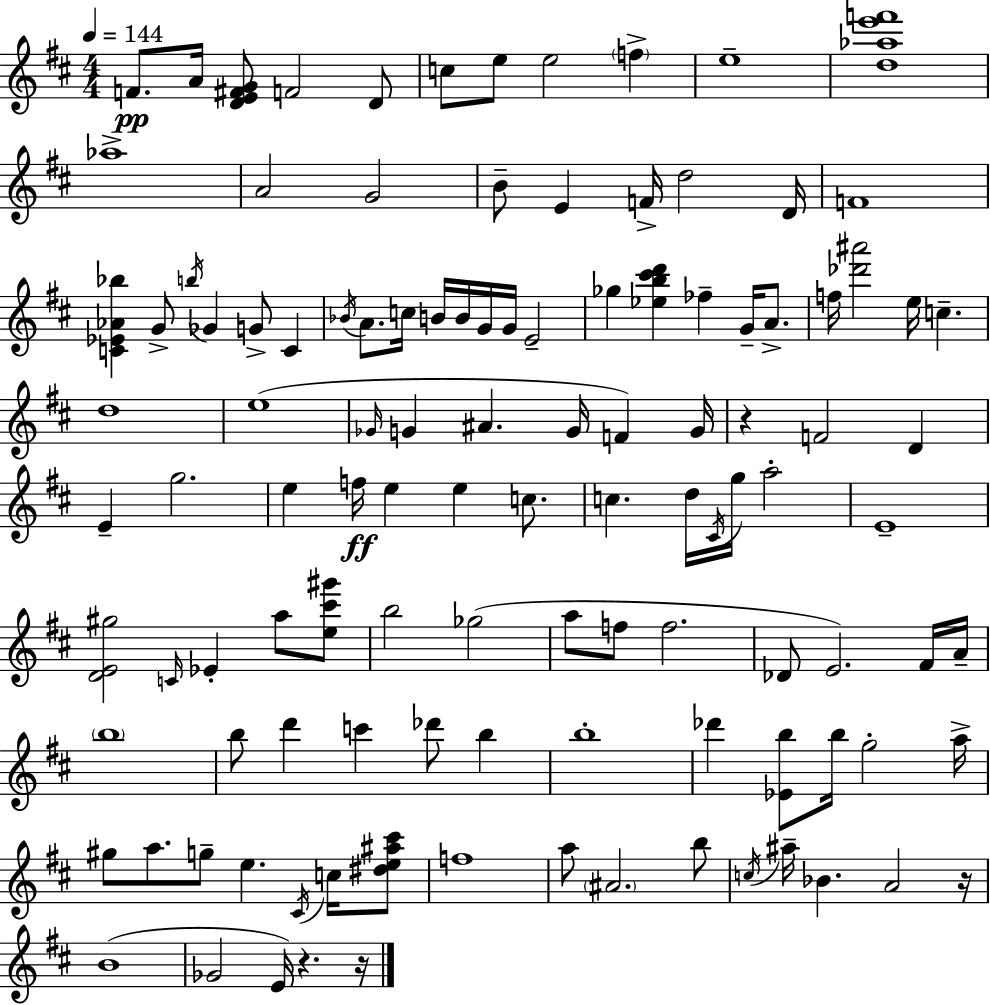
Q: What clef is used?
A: treble